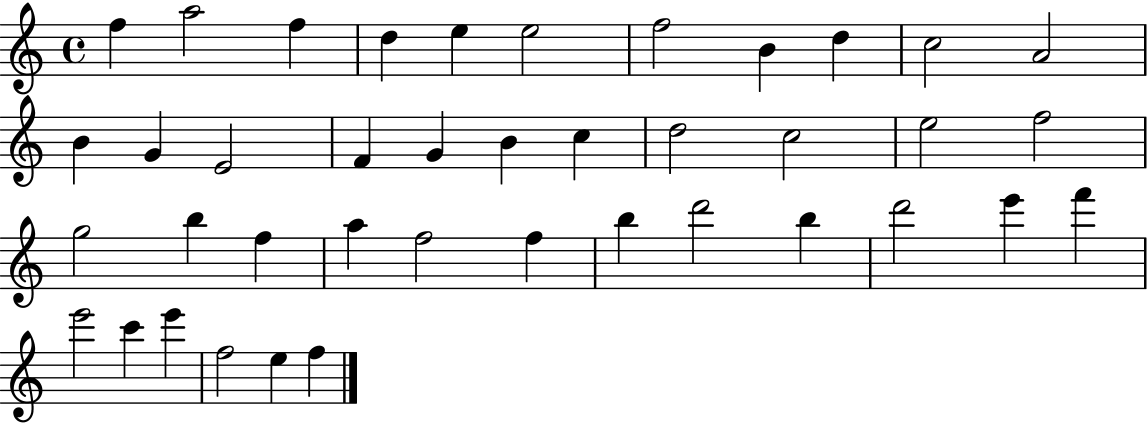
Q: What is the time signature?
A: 4/4